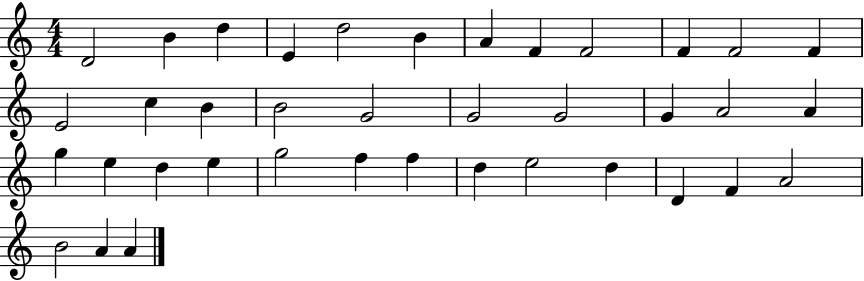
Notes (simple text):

D4/h B4/q D5/q E4/q D5/h B4/q A4/q F4/q F4/h F4/q F4/h F4/q E4/h C5/q B4/q B4/h G4/h G4/h G4/h G4/q A4/h A4/q G5/q E5/q D5/q E5/q G5/h F5/q F5/q D5/q E5/h D5/q D4/q F4/q A4/h B4/h A4/q A4/q